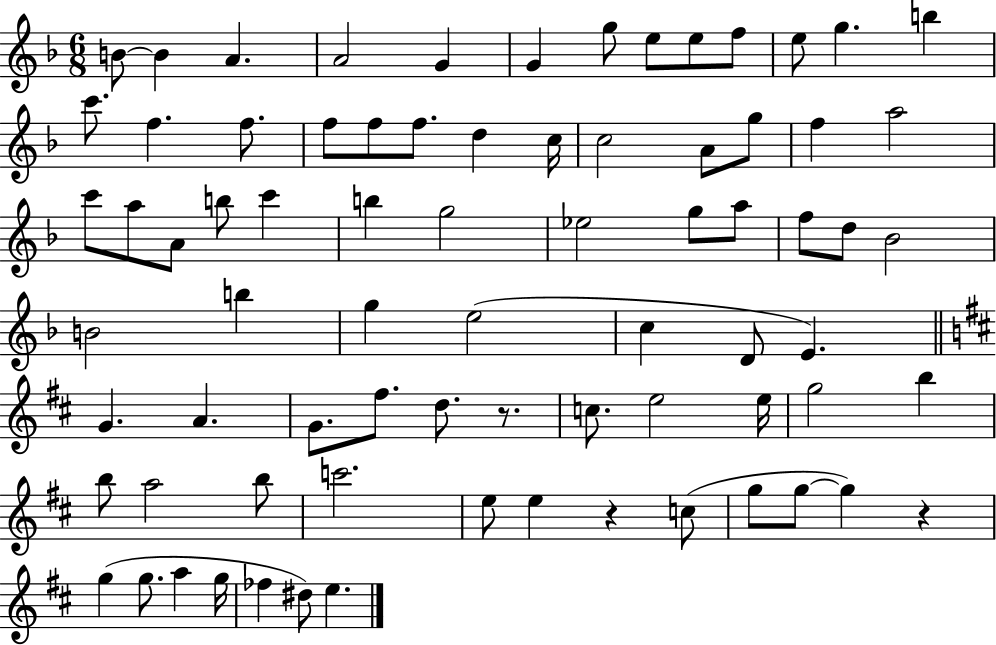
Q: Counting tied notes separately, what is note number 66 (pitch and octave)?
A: G5